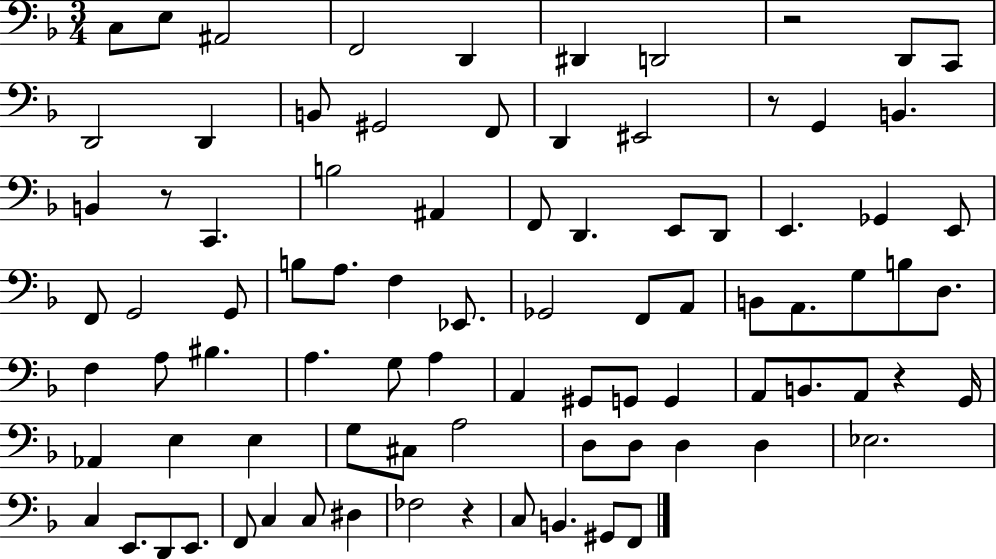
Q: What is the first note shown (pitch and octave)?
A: C3